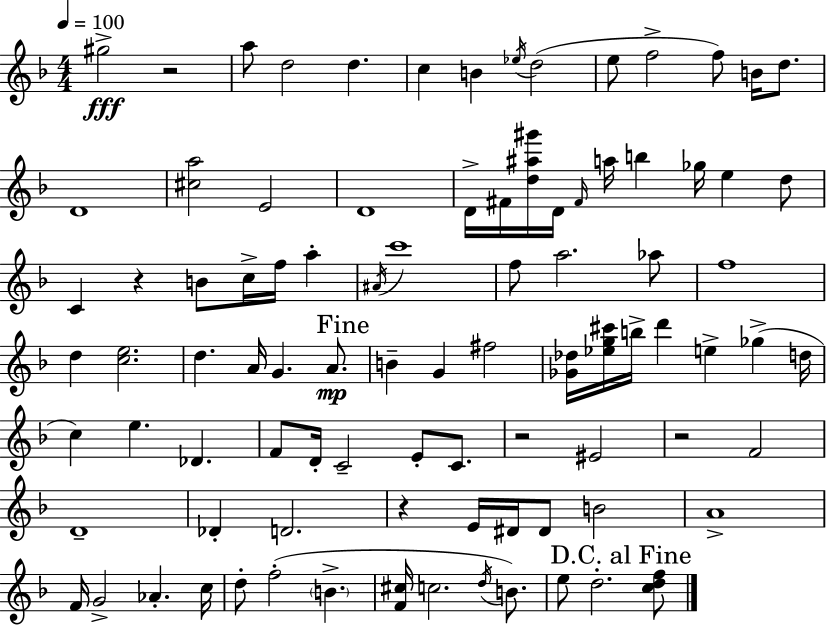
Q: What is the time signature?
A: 4/4